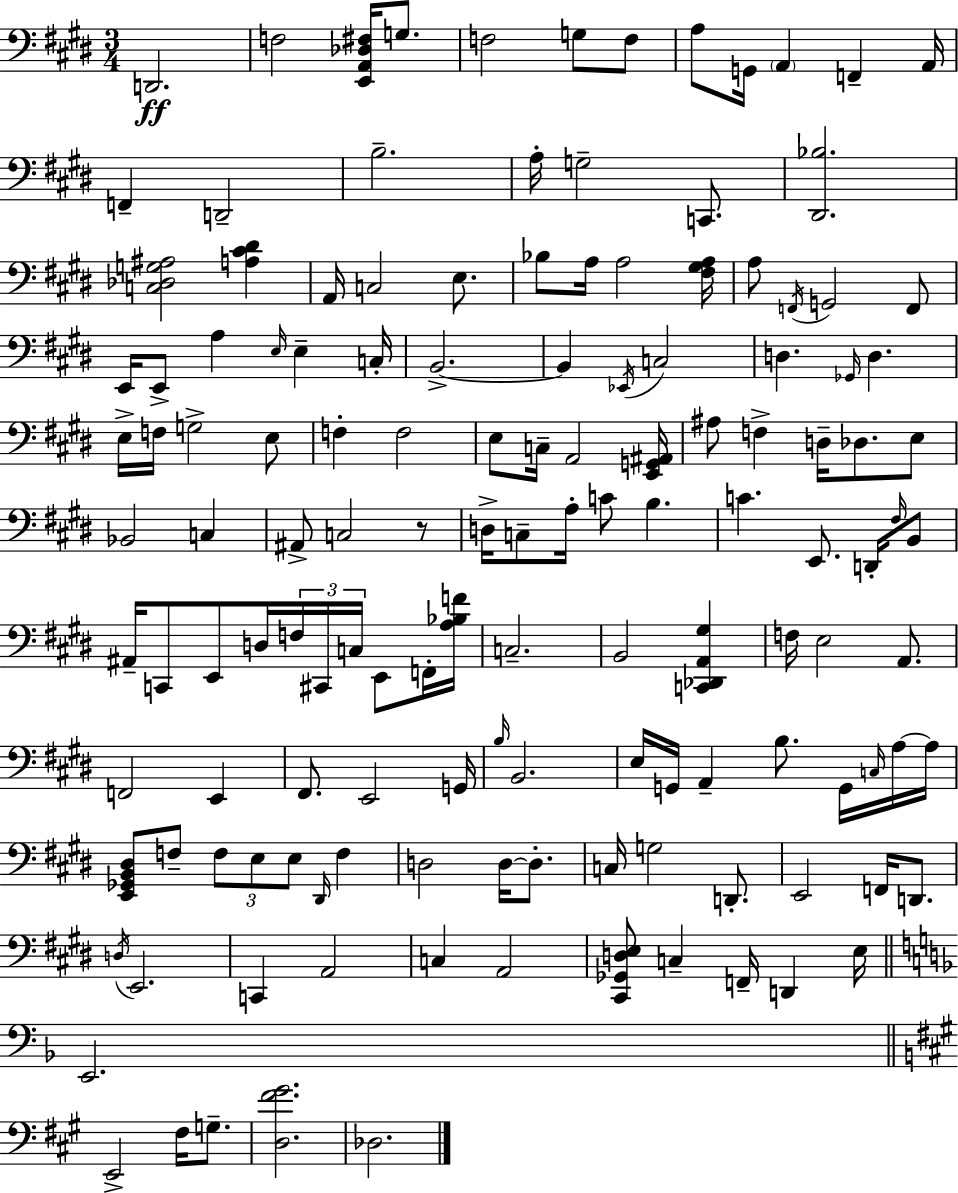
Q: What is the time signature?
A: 3/4